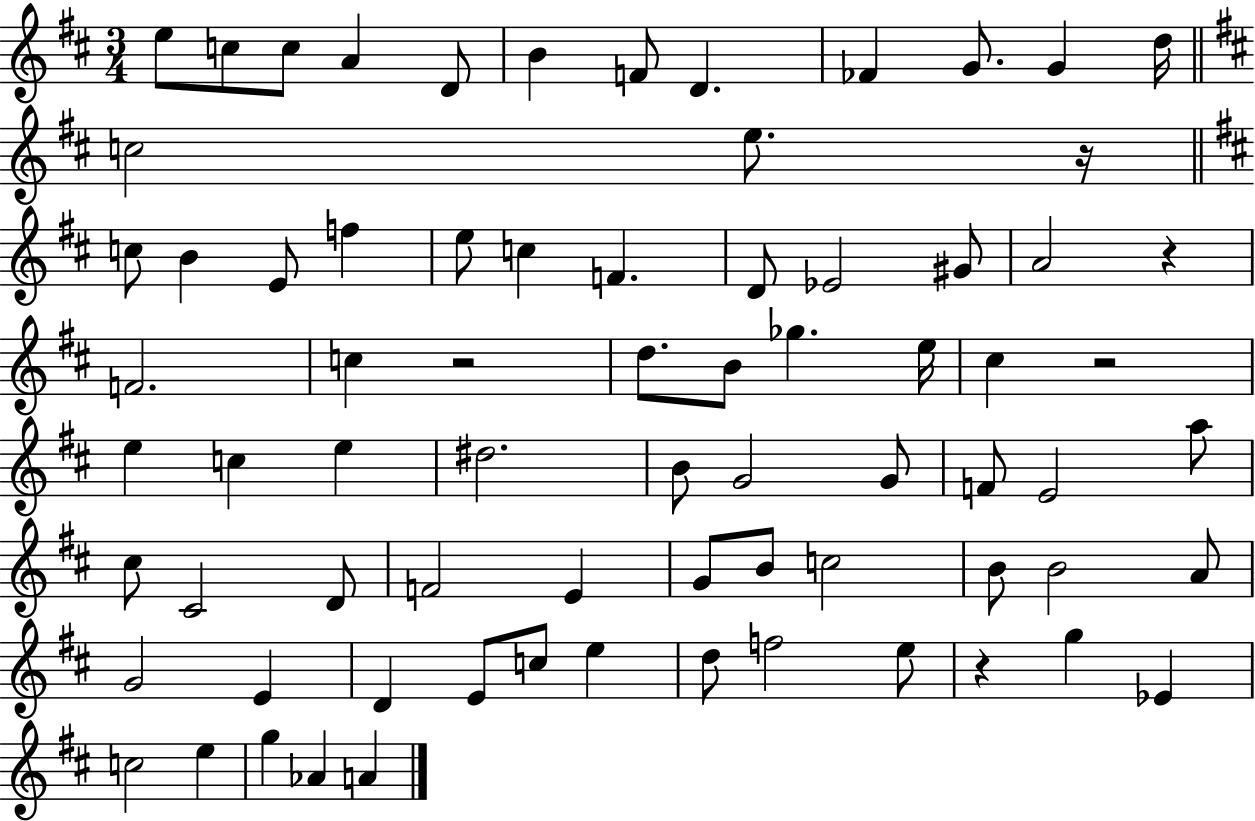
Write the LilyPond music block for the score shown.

{
  \clef treble
  \numericTimeSignature
  \time 3/4
  \key d \major
  e''8 c''8 c''8 a'4 d'8 | b'4 f'8 d'4. | fes'4 g'8. g'4 d''16 | \bar "||" \break \key d \major c''2 e''8. r16 | \bar "||" \break \key d \major c''8 b'4 e'8 f''4 | e''8 c''4 f'4. | d'8 ees'2 gis'8 | a'2 r4 | \break f'2. | c''4 r2 | d''8. b'8 ges''4. e''16 | cis''4 r2 | \break e''4 c''4 e''4 | dis''2. | b'8 g'2 g'8 | f'8 e'2 a''8 | \break cis''8 cis'2 d'8 | f'2 e'4 | g'8 b'8 c''2 | b'8 b'2 a'8 | \break g'2 e'4 | d'4 e'8 c''8 e''4 | d''8 f''2 e''8 | r4 g''4 ees'4 | \break c''2 e''4 | g''4 aes'4 a'4 | \bar "|."
}